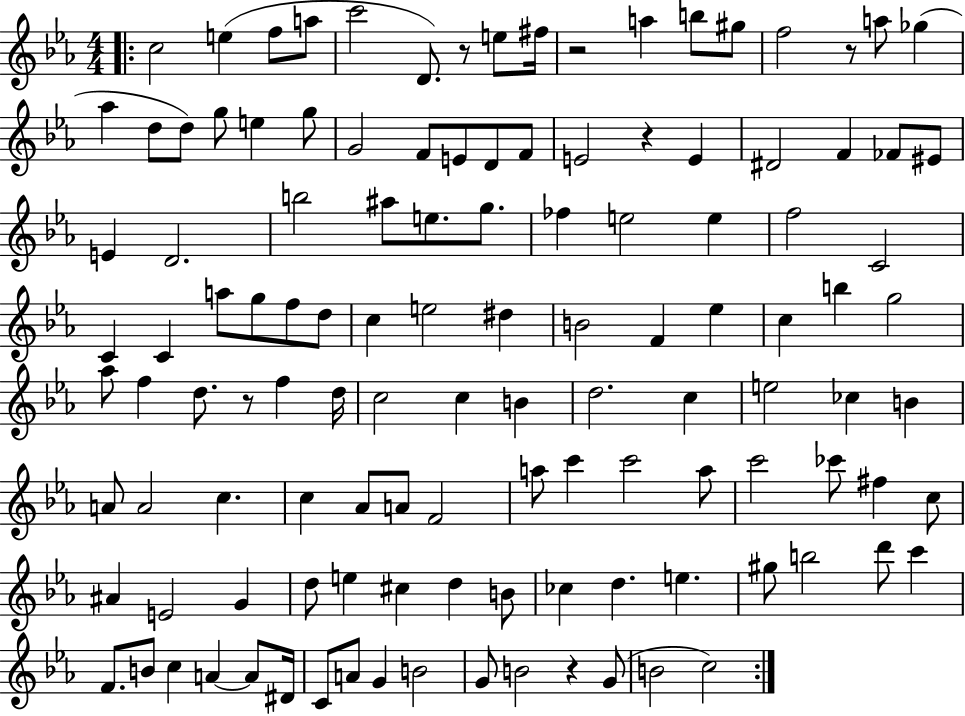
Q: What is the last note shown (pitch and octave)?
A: C5